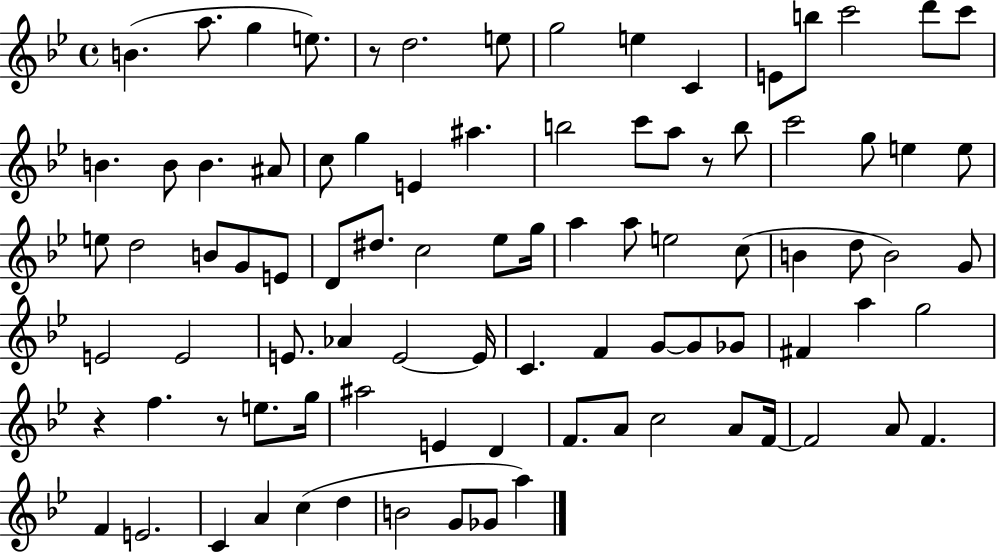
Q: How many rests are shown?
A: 4